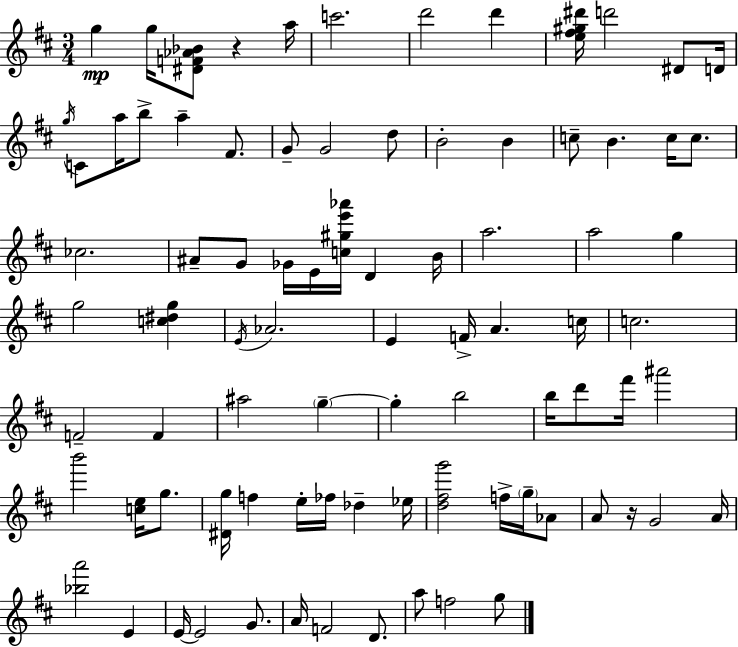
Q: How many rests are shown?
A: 2